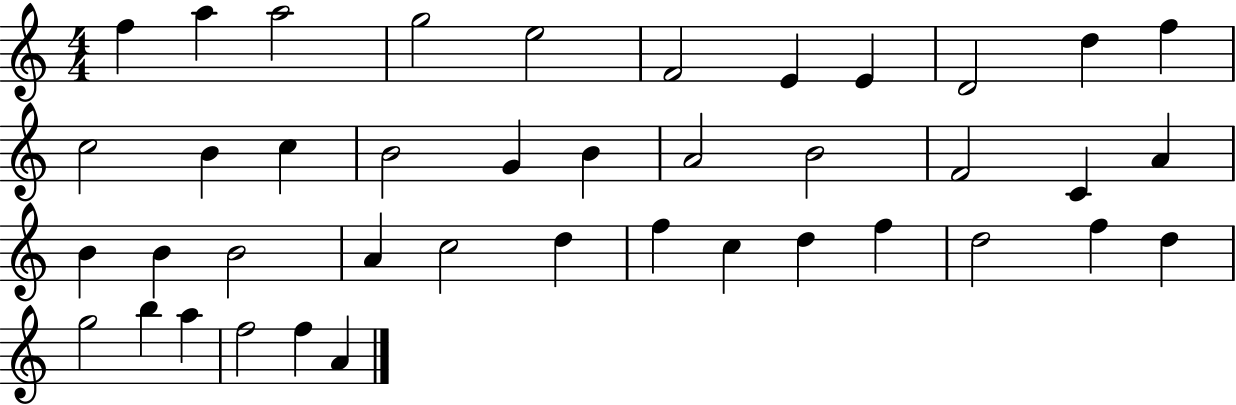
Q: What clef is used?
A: treble